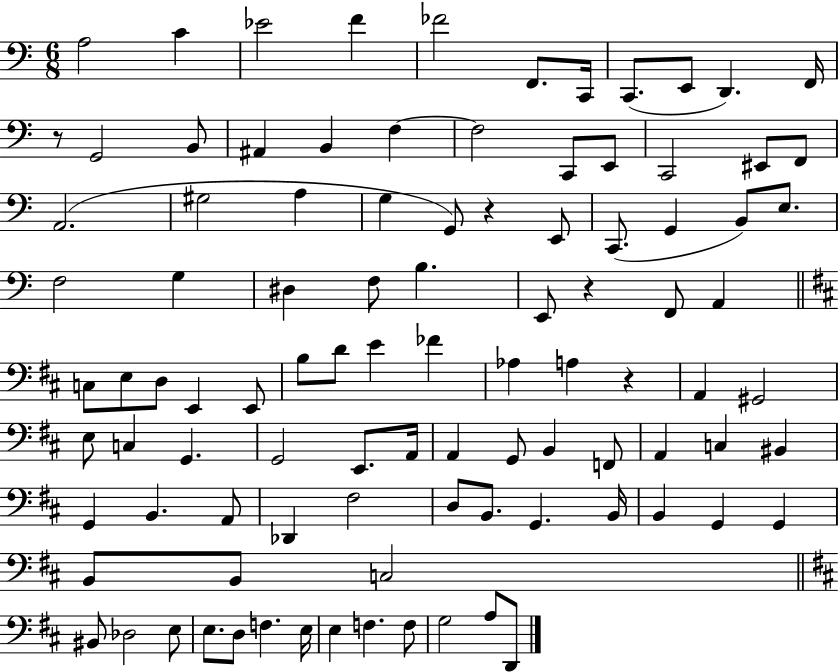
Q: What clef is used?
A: bass